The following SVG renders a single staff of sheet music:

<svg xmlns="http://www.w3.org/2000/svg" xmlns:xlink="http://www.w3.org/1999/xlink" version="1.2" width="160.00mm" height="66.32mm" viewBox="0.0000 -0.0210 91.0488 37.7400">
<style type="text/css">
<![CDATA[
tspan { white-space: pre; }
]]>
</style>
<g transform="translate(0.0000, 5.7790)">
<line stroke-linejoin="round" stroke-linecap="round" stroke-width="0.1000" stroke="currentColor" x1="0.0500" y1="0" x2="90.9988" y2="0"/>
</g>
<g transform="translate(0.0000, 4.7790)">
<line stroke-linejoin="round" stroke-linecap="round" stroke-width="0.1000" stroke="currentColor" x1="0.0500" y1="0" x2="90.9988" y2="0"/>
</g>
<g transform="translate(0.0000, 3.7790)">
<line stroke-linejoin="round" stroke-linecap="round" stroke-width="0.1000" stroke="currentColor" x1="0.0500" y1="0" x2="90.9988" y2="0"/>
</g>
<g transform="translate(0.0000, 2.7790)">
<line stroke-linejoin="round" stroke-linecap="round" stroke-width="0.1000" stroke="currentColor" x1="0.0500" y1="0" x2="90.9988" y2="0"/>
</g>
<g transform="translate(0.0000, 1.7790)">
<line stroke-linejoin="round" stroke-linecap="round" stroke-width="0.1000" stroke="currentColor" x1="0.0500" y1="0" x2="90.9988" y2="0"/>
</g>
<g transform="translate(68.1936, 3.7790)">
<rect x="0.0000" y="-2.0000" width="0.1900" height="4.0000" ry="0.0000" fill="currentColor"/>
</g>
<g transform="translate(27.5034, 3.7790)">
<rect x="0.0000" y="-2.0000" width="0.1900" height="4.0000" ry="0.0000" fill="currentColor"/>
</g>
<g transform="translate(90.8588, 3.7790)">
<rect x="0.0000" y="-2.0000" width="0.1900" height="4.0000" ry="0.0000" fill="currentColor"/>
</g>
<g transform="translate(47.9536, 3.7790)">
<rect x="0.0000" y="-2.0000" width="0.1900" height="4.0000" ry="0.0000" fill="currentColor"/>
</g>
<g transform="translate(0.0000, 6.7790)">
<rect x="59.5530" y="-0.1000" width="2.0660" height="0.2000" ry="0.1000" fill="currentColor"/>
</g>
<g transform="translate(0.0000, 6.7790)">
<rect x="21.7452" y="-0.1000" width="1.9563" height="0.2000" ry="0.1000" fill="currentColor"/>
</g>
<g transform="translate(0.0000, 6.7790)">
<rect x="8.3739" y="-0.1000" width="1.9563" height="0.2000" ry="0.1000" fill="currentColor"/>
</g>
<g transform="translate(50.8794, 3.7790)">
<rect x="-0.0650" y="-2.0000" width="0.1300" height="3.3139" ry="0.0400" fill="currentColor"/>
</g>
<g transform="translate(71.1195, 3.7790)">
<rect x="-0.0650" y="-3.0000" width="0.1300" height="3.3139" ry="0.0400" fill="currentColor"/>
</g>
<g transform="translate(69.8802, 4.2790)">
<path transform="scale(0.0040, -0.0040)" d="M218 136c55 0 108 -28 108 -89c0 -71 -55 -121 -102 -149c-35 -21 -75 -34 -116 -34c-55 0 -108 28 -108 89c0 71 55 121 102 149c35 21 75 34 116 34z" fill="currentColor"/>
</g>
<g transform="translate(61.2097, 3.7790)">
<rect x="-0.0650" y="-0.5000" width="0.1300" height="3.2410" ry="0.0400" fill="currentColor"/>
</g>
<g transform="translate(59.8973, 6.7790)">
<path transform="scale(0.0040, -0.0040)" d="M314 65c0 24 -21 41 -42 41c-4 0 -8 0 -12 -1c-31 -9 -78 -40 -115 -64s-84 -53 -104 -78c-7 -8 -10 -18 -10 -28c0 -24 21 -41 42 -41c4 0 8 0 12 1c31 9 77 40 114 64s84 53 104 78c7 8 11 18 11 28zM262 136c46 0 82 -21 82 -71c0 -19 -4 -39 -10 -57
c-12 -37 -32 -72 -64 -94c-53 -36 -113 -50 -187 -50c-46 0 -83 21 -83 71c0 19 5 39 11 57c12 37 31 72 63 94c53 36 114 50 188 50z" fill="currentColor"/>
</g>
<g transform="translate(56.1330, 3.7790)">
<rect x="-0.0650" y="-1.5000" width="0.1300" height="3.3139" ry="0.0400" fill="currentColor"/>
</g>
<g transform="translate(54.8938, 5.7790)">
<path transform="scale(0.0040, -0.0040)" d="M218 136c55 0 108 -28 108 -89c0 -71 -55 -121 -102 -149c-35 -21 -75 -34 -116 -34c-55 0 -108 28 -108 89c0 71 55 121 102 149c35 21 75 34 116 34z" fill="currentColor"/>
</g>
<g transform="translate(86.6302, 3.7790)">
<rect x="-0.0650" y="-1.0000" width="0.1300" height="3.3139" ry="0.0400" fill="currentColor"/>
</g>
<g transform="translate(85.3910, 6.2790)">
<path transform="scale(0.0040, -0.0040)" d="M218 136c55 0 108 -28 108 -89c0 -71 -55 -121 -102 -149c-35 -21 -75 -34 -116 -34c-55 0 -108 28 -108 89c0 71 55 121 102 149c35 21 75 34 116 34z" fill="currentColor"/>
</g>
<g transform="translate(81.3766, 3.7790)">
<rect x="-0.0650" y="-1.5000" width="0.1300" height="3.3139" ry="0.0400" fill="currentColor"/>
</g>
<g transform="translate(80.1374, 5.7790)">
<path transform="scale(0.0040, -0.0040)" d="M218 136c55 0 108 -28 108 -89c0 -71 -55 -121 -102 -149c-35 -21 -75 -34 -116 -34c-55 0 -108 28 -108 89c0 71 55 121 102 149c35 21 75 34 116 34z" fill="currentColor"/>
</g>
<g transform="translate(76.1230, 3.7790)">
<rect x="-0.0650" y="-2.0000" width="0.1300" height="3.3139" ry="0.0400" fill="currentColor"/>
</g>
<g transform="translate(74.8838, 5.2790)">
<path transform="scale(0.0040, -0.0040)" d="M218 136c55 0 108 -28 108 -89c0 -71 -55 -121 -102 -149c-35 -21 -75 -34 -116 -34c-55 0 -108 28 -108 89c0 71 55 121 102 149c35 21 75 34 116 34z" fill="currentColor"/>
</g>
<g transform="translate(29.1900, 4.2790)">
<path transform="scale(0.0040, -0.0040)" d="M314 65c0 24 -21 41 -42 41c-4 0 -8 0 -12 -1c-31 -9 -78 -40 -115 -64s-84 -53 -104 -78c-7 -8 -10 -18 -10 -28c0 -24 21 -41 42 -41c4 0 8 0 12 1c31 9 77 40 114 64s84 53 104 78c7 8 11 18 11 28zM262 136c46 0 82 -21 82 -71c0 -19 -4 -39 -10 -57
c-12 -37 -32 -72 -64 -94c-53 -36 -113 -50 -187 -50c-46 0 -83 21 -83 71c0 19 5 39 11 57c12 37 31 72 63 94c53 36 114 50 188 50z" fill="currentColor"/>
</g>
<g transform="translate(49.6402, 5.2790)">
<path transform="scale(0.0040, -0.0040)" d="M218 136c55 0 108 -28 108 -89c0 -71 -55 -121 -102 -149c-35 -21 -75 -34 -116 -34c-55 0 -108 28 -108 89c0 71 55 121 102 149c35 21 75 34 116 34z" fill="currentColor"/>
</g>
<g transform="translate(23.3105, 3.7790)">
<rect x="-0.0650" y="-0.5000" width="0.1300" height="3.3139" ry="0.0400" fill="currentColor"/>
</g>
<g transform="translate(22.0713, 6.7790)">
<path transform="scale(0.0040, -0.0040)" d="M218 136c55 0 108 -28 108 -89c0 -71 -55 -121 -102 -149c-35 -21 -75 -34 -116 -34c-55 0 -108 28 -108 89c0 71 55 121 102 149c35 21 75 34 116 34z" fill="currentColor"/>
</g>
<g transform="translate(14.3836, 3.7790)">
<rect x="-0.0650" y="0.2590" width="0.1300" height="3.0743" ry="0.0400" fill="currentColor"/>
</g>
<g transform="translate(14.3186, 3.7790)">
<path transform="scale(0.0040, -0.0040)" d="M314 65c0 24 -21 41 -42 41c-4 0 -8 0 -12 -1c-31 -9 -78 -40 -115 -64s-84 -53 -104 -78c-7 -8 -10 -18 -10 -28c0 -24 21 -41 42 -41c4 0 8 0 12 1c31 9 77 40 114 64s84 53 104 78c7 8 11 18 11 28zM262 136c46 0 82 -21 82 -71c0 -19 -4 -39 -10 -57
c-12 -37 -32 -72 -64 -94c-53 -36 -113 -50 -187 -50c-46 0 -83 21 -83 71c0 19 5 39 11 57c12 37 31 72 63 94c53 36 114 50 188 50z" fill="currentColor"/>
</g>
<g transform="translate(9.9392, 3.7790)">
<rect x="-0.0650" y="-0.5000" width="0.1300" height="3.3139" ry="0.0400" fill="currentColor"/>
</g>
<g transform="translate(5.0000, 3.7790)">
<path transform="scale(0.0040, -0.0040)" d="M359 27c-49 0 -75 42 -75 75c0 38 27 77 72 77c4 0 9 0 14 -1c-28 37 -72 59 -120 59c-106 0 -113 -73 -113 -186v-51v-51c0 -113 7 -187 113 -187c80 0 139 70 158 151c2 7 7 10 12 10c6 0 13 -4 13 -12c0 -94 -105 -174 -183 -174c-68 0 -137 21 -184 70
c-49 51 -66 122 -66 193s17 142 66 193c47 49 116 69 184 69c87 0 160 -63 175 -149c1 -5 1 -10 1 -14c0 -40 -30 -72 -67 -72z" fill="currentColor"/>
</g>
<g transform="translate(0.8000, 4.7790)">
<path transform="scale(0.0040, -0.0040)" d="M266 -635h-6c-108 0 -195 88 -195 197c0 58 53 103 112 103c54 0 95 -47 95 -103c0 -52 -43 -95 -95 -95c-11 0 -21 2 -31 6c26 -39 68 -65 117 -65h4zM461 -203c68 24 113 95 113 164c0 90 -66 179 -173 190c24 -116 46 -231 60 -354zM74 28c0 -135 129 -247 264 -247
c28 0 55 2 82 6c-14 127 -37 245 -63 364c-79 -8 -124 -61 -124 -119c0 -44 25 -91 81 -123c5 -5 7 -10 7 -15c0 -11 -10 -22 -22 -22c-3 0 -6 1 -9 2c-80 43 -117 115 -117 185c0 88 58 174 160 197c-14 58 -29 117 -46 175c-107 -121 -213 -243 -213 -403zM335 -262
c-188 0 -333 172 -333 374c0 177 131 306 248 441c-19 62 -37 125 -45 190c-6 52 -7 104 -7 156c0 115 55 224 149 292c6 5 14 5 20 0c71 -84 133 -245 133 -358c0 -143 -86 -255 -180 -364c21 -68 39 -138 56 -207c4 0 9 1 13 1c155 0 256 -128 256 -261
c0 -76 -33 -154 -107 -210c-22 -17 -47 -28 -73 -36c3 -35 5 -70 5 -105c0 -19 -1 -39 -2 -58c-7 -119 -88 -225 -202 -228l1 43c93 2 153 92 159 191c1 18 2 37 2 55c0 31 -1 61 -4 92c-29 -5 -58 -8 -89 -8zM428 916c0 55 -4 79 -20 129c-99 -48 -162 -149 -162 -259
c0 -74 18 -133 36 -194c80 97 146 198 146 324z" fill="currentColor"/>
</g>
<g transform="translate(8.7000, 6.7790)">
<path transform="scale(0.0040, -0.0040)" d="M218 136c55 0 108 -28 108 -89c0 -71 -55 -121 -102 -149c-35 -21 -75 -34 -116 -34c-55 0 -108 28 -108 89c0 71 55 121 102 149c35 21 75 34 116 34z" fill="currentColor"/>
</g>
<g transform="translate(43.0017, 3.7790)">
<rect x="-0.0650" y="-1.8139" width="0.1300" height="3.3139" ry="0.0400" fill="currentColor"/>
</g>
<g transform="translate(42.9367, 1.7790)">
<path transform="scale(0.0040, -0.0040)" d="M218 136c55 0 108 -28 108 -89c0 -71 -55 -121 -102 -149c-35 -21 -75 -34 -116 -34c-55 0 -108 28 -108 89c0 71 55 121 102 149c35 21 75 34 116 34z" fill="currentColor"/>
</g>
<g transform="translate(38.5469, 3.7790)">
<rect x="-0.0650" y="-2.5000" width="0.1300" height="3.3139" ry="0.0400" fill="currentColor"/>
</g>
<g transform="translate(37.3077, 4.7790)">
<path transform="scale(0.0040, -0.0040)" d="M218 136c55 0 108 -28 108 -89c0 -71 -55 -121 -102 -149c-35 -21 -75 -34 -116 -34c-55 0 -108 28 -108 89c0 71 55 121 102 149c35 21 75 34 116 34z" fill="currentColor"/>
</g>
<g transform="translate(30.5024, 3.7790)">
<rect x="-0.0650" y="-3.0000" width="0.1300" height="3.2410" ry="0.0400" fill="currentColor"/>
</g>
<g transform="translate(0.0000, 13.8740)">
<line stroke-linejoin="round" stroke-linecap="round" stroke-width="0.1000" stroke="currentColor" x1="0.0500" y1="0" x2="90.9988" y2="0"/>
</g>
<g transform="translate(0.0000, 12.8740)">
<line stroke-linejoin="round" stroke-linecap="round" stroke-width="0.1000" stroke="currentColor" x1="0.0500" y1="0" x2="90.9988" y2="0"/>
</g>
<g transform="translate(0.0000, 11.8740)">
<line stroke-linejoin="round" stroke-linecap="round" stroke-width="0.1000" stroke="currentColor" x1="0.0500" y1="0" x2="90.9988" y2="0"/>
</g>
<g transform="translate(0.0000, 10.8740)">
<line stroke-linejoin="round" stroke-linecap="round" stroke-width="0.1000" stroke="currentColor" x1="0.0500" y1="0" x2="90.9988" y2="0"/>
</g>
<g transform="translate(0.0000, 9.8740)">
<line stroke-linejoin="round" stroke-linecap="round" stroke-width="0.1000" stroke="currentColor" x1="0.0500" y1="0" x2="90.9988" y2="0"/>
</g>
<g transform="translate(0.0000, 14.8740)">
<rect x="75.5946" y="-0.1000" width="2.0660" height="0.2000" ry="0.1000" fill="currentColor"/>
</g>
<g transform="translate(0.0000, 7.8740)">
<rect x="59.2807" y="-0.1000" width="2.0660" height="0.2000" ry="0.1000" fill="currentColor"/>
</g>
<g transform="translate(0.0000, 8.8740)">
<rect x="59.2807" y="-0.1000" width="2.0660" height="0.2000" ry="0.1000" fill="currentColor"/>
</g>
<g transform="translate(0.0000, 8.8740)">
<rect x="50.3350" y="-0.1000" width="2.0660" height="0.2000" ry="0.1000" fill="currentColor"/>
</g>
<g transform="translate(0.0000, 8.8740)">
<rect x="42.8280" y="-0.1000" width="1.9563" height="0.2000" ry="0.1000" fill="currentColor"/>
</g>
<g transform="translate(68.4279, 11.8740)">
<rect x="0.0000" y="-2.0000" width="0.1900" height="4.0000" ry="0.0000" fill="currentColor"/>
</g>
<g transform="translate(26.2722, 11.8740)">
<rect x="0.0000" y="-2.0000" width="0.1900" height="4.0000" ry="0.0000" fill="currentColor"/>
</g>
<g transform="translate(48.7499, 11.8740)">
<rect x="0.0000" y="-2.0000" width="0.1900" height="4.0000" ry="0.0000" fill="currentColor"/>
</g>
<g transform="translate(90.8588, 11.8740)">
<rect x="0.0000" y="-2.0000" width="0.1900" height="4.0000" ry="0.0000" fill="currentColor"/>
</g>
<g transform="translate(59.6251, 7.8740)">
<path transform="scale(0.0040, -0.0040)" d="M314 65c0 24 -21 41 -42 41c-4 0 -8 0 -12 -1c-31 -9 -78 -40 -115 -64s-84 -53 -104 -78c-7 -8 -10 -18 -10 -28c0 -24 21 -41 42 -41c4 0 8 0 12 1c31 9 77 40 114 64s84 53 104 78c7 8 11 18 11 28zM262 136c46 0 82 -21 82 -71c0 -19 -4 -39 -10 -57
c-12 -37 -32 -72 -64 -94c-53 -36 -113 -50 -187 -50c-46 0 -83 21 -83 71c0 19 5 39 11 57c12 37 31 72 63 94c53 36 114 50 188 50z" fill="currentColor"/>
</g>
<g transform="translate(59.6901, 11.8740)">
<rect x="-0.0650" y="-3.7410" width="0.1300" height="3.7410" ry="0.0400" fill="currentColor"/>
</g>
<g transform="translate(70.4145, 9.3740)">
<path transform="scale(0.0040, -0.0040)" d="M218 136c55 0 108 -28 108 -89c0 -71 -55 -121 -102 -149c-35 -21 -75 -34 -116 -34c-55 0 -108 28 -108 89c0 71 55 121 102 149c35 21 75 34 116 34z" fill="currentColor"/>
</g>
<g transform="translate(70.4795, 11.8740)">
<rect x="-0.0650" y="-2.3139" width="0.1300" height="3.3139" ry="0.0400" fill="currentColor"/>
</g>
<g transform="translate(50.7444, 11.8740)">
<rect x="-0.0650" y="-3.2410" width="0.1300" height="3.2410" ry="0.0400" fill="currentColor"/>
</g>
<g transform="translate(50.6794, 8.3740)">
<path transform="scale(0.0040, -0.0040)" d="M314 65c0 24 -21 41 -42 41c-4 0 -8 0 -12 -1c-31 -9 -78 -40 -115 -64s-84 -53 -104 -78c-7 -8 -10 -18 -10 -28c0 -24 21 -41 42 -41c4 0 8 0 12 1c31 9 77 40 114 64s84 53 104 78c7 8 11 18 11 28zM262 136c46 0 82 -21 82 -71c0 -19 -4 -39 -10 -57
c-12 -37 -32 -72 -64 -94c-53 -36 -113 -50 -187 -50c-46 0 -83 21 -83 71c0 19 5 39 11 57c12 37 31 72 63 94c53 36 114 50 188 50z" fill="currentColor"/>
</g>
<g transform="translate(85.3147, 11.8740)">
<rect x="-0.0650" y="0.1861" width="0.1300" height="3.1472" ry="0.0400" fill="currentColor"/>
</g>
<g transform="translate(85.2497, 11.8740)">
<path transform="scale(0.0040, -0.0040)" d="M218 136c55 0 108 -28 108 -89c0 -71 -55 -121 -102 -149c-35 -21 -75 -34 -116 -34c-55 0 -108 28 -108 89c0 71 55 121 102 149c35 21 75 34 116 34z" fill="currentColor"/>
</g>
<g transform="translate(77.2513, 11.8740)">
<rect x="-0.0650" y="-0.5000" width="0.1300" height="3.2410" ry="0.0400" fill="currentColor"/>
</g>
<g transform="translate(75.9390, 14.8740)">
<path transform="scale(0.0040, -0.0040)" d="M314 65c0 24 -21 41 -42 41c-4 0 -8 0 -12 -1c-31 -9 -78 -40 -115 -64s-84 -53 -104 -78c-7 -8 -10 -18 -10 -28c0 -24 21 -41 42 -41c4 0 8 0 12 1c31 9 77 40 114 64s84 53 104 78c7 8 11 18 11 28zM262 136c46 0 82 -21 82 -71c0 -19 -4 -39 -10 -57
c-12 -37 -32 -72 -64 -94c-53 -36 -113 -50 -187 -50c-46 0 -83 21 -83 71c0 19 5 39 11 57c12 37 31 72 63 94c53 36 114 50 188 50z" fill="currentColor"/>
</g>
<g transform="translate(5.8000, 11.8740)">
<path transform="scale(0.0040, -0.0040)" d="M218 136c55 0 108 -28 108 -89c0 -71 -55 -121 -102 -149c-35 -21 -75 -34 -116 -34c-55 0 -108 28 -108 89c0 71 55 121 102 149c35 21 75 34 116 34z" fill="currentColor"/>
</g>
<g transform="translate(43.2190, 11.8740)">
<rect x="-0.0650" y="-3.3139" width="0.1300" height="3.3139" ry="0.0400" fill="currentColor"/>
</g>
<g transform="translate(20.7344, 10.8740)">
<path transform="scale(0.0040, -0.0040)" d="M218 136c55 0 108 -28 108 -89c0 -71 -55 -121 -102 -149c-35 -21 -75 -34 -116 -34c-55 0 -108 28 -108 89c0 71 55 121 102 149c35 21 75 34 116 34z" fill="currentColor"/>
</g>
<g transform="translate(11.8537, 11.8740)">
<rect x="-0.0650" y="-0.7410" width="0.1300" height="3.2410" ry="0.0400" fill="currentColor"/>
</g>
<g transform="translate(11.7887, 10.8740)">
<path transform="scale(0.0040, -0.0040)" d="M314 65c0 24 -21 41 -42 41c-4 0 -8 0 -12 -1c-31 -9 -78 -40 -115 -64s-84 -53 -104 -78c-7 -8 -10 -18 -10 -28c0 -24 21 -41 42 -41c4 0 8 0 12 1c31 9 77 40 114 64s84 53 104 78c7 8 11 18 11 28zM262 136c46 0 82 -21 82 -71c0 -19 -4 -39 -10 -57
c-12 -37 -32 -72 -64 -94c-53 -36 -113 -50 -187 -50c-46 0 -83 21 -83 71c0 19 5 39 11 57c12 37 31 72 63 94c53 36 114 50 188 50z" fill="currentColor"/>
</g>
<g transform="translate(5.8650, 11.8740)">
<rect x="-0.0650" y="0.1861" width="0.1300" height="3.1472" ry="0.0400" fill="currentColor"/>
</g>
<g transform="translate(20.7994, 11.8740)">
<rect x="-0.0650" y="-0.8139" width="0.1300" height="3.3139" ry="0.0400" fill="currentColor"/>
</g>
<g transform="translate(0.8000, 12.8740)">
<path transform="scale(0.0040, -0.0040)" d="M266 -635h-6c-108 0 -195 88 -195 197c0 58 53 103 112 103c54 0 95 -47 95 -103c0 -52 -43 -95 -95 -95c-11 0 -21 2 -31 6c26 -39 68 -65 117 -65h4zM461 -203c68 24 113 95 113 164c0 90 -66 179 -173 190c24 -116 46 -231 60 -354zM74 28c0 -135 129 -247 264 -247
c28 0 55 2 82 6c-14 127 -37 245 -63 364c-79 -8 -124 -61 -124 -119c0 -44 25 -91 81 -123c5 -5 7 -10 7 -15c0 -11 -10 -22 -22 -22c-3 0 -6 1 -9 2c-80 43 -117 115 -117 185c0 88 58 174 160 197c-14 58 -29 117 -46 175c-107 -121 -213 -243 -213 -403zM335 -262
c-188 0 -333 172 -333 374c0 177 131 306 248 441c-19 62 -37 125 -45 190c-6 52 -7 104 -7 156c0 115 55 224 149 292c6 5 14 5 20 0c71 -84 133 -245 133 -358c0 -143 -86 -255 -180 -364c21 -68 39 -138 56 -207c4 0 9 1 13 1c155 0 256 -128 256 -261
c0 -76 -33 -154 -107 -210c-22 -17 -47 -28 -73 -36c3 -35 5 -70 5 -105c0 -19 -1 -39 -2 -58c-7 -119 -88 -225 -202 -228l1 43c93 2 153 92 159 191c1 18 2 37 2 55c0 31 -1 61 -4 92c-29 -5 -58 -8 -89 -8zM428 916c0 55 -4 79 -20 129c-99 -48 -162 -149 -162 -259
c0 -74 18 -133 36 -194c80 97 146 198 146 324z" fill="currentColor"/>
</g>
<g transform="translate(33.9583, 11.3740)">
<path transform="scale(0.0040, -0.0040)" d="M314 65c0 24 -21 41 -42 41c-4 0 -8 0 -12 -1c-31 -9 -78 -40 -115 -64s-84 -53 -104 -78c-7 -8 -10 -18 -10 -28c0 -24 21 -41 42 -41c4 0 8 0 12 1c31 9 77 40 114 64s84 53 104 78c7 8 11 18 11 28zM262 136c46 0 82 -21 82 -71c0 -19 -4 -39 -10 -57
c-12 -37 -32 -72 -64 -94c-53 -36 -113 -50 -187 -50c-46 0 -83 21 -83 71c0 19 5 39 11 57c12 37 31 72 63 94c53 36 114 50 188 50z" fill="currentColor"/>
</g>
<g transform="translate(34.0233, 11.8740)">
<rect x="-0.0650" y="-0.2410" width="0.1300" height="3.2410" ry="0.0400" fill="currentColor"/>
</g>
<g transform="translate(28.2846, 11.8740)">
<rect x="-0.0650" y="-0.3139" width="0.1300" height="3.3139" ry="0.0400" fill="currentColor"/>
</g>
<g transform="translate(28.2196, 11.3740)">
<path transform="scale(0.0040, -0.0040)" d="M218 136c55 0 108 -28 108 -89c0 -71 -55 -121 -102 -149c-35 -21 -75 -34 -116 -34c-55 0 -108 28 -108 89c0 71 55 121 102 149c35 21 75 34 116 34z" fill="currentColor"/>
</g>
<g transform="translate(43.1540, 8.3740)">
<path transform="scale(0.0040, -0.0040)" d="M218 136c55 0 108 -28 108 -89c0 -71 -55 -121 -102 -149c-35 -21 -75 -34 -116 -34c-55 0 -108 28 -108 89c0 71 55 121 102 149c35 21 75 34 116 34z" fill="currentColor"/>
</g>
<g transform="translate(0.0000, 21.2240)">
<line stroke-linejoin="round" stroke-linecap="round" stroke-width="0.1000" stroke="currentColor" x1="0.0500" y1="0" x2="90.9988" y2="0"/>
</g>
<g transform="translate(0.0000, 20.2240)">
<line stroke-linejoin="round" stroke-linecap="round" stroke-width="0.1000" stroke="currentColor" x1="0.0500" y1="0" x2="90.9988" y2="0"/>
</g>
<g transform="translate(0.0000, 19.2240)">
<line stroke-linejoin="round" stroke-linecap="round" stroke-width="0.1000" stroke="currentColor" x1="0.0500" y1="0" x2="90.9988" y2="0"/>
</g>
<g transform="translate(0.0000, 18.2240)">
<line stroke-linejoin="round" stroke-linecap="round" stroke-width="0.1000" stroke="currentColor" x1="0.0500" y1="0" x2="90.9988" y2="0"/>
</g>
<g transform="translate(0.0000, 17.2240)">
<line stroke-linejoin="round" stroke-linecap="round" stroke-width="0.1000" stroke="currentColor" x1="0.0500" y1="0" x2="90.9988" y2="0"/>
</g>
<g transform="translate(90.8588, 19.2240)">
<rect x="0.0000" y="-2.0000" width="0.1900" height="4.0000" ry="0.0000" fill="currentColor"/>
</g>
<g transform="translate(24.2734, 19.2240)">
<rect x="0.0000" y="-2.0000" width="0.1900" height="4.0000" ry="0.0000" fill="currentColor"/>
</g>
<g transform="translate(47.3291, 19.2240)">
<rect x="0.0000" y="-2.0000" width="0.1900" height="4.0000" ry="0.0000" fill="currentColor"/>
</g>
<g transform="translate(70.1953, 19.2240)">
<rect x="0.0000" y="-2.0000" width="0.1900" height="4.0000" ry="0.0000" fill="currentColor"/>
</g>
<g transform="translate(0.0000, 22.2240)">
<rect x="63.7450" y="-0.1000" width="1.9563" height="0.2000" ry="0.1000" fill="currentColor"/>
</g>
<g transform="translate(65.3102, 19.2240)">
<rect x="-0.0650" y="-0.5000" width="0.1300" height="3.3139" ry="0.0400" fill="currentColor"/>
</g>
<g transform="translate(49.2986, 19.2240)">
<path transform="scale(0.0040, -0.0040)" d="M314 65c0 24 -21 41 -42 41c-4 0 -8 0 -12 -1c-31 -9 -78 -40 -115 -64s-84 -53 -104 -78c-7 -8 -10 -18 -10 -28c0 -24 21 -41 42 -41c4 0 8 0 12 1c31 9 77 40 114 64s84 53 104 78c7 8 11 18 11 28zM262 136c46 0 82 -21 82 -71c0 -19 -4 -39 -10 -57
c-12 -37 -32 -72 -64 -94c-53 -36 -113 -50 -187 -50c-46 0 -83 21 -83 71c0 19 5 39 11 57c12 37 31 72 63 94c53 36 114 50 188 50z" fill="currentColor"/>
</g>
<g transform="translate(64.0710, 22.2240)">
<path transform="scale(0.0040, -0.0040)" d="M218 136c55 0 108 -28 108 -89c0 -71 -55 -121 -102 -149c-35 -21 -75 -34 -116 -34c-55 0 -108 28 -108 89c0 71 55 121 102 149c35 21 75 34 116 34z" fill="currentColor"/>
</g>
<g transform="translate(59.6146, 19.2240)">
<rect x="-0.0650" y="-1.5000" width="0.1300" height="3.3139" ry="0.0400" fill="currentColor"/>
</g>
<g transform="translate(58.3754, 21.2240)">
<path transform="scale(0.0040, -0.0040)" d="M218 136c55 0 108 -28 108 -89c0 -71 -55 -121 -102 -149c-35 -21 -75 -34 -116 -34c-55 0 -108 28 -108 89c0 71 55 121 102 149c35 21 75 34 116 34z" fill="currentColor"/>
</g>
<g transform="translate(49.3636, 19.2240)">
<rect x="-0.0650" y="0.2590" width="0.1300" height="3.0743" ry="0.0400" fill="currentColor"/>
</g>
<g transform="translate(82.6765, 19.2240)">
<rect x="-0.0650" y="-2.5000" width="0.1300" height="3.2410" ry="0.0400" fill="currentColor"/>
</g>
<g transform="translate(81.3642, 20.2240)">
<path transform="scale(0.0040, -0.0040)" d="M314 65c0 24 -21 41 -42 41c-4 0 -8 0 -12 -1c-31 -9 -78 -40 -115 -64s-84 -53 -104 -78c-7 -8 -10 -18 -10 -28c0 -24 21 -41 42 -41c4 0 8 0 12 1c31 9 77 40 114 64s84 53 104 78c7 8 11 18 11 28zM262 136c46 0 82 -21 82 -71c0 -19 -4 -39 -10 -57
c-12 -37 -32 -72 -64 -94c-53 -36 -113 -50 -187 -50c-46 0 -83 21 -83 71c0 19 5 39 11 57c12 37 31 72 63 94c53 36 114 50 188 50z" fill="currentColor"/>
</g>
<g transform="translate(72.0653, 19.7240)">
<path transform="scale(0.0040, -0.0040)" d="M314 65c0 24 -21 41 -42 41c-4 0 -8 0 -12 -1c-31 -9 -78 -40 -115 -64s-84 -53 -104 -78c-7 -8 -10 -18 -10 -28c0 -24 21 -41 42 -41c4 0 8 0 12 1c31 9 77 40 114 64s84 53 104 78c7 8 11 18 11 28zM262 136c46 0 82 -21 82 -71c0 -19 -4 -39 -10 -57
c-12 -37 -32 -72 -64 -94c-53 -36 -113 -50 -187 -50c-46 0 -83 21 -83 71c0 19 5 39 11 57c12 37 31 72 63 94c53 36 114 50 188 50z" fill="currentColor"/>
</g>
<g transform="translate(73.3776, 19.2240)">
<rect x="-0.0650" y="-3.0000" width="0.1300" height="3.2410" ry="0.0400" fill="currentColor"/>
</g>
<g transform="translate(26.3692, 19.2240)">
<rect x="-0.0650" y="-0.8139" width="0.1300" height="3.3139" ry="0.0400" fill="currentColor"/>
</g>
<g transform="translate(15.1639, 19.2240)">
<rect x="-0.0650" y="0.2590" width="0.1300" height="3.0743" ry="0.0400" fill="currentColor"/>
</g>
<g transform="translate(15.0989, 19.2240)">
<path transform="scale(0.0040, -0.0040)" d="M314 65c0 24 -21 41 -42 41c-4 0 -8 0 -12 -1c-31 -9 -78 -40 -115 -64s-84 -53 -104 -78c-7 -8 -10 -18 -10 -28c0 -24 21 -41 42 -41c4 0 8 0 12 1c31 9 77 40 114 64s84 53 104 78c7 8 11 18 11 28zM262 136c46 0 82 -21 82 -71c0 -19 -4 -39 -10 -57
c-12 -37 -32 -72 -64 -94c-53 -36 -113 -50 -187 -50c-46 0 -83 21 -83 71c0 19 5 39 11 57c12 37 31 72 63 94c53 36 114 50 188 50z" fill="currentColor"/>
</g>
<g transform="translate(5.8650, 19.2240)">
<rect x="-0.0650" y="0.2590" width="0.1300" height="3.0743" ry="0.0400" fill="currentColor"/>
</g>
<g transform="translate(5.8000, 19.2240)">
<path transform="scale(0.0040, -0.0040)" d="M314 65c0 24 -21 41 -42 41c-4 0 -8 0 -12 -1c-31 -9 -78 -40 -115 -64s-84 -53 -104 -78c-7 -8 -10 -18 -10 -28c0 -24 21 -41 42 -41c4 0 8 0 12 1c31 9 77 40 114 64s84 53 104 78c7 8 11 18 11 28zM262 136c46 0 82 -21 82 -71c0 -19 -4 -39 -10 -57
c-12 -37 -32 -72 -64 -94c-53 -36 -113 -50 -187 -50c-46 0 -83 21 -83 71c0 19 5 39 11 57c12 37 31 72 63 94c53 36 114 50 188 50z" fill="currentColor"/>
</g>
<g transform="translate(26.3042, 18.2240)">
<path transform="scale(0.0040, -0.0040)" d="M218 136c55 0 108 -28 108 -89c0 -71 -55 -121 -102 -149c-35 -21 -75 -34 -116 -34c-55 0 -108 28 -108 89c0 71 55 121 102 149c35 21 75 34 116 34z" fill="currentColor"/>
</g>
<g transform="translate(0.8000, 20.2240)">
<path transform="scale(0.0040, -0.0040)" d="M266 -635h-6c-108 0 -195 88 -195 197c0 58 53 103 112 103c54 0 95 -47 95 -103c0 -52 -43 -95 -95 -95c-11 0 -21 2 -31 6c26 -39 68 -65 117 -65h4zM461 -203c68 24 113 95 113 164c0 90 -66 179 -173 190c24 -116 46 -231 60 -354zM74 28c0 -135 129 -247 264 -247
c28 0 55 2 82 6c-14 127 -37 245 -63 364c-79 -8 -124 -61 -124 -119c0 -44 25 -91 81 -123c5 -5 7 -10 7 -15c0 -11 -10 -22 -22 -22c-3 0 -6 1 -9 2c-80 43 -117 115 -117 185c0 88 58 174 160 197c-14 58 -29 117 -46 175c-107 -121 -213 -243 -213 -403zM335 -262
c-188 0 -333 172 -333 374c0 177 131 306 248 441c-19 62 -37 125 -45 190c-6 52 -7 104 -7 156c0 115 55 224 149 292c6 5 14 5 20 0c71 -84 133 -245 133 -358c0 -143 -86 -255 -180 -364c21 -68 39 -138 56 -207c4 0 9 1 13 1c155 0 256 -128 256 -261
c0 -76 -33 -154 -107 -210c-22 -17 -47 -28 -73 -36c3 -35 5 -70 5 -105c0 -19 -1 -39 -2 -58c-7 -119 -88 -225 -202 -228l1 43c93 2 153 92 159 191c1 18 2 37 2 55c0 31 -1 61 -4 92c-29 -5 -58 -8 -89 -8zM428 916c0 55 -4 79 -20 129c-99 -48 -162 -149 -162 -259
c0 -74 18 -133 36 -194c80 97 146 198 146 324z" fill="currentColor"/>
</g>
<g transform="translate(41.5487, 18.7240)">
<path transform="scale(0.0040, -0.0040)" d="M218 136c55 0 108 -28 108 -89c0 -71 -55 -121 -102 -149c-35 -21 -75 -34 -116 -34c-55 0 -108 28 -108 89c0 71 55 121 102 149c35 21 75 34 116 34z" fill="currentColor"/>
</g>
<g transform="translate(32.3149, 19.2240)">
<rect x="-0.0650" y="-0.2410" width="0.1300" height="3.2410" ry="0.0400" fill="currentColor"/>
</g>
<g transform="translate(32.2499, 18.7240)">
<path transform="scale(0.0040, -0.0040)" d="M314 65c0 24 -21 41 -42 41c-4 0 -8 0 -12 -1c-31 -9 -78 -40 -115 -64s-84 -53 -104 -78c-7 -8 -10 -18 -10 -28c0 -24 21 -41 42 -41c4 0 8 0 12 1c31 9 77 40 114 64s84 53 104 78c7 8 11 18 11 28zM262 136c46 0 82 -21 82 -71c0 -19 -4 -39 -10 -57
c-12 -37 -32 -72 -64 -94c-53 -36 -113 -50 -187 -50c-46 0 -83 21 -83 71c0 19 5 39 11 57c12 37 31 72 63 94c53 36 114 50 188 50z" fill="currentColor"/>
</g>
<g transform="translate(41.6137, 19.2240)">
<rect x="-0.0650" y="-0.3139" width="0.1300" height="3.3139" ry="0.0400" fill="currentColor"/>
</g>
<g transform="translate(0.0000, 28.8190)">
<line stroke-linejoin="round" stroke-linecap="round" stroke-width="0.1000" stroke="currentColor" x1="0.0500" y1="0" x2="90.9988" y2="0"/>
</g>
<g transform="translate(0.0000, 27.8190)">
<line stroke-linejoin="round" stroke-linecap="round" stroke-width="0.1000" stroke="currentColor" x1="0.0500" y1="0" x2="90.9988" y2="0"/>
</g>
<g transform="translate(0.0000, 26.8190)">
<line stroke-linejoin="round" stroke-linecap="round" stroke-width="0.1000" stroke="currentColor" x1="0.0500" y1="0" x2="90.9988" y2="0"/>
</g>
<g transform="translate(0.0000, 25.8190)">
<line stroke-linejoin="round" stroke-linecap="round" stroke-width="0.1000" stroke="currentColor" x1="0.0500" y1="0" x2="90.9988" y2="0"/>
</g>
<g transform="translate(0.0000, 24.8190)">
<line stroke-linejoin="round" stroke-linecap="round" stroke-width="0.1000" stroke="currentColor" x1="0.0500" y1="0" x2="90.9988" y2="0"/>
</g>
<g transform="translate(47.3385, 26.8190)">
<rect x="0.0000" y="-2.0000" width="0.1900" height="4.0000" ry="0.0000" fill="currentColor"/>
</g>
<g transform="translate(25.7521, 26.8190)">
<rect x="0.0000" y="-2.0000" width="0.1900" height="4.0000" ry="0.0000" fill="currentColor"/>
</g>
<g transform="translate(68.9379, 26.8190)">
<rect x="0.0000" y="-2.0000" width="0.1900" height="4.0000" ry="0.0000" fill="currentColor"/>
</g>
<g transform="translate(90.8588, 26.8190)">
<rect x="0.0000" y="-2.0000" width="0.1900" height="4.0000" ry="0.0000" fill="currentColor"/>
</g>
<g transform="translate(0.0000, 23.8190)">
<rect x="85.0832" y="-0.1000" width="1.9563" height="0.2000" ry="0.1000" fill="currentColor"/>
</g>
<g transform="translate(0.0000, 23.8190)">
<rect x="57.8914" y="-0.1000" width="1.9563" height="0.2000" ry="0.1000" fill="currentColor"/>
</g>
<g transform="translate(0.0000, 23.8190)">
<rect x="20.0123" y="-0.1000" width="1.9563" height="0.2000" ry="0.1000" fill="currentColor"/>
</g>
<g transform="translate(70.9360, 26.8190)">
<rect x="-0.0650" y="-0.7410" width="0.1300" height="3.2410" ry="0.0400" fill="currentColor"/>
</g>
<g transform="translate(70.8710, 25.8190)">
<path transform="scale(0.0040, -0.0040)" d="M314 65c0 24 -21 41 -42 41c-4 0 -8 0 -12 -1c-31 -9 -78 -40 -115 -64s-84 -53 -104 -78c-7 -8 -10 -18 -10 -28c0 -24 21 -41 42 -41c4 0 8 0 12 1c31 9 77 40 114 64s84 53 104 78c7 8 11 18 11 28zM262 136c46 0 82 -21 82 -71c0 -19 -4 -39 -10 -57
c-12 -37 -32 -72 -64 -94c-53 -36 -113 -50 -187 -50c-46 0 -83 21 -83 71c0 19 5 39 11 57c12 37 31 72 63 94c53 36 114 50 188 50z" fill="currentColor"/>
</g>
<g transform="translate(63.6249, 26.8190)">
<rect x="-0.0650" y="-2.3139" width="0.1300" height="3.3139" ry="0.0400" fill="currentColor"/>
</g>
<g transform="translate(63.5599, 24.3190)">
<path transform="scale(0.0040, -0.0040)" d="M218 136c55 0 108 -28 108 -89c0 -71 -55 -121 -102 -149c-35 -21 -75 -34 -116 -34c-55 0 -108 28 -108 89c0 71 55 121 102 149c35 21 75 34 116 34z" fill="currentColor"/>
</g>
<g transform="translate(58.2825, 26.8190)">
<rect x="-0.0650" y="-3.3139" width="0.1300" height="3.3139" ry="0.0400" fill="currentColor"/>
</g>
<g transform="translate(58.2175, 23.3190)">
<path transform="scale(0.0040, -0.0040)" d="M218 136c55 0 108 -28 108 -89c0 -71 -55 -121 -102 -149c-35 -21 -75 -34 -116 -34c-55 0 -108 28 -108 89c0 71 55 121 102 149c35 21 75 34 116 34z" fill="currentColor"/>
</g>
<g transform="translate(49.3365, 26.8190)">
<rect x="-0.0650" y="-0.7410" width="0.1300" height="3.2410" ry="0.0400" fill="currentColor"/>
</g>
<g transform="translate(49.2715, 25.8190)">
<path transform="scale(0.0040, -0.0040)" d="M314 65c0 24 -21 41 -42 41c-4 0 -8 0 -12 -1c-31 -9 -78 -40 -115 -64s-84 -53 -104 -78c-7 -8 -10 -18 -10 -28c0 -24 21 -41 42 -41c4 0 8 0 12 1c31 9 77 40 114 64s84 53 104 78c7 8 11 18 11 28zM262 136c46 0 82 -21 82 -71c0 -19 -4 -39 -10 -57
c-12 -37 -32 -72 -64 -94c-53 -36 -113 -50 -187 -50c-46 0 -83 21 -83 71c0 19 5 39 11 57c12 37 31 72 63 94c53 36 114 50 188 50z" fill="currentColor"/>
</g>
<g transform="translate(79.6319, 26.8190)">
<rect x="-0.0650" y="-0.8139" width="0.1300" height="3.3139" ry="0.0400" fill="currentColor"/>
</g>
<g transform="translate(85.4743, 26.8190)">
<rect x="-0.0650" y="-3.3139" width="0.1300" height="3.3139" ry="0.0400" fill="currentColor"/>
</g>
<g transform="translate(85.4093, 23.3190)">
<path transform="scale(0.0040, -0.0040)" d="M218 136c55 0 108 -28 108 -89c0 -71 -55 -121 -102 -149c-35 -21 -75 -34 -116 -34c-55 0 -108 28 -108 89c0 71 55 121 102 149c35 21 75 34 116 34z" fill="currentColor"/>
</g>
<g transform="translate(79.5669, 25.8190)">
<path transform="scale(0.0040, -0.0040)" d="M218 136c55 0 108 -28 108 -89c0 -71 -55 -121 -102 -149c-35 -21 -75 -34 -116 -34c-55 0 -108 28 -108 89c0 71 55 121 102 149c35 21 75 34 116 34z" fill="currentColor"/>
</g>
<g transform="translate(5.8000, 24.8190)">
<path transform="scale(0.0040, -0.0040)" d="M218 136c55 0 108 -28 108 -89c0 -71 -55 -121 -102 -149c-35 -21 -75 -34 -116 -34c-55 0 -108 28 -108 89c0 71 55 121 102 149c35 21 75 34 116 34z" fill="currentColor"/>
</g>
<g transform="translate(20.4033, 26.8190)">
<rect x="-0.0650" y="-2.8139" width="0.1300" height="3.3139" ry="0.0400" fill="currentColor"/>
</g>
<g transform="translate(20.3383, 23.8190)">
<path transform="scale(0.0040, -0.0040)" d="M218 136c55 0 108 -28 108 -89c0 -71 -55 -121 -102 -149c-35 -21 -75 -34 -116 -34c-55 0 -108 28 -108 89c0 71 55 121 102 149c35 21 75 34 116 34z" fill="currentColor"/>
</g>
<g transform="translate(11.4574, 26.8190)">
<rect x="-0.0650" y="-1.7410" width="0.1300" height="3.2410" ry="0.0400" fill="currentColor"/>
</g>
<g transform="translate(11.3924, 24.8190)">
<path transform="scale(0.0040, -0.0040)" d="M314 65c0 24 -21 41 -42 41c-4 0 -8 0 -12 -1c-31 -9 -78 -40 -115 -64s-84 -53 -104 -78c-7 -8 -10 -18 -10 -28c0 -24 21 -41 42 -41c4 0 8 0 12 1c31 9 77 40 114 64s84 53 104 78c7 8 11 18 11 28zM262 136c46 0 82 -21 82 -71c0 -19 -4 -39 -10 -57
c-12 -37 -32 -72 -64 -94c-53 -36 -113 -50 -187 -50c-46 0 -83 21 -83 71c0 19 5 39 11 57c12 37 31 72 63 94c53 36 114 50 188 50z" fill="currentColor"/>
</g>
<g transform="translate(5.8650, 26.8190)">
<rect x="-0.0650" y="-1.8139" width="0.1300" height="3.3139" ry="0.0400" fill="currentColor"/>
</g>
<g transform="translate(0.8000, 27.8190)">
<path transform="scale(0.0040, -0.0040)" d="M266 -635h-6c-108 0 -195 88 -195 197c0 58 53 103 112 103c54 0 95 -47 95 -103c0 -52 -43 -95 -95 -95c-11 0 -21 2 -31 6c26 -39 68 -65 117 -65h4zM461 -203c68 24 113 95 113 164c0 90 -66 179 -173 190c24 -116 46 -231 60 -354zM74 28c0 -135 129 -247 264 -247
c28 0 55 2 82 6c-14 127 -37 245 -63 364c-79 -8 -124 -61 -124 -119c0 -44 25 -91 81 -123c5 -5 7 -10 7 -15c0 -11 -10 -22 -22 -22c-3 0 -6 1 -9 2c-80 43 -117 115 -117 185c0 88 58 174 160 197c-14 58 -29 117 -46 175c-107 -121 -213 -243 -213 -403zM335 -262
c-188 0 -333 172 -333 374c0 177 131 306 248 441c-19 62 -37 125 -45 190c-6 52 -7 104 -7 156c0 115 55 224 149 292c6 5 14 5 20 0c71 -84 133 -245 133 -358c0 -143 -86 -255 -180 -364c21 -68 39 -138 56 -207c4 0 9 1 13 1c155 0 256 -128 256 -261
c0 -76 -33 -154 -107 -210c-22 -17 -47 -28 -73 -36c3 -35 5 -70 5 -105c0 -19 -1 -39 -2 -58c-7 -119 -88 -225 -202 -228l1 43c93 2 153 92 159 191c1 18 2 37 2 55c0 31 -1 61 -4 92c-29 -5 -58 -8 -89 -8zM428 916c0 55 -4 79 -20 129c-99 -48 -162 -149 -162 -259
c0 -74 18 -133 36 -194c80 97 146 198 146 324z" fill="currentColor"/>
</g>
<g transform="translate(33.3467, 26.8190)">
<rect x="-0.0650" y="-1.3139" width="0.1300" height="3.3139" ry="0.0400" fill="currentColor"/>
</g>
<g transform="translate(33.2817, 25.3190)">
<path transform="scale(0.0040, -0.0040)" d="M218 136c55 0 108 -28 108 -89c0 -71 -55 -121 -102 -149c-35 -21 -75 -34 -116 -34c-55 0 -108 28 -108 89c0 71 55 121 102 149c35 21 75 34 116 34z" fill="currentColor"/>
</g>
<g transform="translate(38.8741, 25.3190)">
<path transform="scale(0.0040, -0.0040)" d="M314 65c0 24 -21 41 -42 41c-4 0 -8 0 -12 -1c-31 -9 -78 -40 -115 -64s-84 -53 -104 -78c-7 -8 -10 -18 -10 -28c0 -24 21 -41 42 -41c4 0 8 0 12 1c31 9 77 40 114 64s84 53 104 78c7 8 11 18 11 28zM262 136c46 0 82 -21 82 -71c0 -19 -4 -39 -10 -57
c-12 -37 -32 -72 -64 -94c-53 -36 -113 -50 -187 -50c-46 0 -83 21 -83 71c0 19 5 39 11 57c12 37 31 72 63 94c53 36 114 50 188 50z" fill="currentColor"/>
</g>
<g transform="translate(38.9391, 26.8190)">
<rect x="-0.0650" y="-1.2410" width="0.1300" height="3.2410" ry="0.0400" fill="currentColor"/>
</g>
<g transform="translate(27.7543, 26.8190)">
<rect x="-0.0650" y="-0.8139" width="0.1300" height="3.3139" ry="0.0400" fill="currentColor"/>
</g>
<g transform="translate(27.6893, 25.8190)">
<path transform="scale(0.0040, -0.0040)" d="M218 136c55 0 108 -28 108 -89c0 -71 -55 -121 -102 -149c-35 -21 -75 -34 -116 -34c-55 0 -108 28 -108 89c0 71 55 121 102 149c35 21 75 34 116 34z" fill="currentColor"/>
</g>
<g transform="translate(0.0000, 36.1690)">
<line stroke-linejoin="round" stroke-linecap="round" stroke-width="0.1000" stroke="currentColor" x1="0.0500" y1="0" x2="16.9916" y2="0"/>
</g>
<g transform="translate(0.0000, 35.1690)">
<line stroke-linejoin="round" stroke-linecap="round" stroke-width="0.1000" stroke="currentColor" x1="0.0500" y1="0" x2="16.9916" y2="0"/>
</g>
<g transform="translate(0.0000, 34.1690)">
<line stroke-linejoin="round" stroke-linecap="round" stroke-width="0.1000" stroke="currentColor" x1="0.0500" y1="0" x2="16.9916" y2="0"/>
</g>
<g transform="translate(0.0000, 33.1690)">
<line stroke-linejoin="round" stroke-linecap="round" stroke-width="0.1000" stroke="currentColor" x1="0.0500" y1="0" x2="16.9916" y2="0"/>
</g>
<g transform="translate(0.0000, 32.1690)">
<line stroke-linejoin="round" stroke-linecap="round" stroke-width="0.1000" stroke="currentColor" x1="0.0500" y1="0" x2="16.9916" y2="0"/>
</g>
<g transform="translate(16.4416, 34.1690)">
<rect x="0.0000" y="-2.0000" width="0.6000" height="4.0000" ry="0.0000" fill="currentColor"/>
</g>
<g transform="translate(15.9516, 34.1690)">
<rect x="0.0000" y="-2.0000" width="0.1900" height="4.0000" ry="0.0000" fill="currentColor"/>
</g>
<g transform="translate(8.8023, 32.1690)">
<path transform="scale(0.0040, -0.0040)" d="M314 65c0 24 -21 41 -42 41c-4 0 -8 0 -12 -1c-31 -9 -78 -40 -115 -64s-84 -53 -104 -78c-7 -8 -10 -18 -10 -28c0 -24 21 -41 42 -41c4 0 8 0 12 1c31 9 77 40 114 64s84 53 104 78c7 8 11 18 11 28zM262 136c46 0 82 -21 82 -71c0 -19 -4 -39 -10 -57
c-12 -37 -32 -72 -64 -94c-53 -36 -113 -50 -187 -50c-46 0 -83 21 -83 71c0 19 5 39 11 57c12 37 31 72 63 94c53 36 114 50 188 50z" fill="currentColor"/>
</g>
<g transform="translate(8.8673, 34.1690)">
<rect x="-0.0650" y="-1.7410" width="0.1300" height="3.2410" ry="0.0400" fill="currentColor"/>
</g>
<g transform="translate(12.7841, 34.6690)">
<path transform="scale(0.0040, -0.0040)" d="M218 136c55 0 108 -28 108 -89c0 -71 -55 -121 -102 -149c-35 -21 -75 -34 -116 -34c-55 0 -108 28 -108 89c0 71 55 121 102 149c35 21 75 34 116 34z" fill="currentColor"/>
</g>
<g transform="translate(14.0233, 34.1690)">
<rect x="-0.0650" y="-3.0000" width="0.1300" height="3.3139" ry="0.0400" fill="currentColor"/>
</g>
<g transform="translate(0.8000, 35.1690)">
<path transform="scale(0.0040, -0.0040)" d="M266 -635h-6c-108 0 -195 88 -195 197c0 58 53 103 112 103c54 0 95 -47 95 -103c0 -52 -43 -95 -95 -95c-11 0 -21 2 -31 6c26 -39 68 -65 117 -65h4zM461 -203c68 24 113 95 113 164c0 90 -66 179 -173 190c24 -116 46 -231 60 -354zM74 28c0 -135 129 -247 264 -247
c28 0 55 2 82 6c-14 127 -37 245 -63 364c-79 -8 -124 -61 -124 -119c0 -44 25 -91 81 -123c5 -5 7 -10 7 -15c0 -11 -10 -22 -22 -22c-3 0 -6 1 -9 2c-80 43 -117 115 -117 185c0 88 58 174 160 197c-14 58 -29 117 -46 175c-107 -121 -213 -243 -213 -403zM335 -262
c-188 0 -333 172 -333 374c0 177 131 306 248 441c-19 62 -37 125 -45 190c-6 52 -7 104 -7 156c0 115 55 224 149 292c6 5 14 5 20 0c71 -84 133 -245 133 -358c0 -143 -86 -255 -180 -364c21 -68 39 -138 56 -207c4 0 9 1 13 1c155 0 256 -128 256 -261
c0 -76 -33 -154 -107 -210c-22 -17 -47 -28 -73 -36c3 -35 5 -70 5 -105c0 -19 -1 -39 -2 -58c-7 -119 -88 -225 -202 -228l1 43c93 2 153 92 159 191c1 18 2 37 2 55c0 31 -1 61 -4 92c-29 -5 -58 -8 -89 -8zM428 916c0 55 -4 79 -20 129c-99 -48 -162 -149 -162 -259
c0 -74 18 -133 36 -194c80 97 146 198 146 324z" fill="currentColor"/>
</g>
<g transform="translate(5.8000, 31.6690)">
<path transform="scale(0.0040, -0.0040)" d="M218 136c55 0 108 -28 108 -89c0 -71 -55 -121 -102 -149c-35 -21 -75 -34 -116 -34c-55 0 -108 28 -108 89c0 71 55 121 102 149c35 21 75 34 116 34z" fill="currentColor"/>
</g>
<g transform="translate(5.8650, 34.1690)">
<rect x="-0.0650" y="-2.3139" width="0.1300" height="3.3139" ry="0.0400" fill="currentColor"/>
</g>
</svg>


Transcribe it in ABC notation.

X:1
T:
M:C
L:1/8
K:C
C2 B4 C2 | A4 G2 f2 | F2 E2 C4 | A2 F2 E2 D2 |
B2 d4 d2 | c2 c4 b2 | b4 c'4 | g2 C4 B2 |
B4 B4 | d2 c4 c2 | B4 E2 C2 | A4 G4 |
f2 f4 a2 | d2 e2 e4 | d4 b2 g2 | d4 d2 b2 |
g2 f4 A2 |]